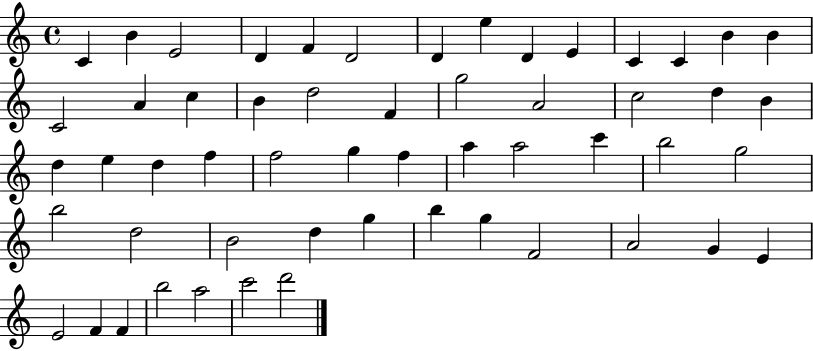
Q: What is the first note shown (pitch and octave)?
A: C4